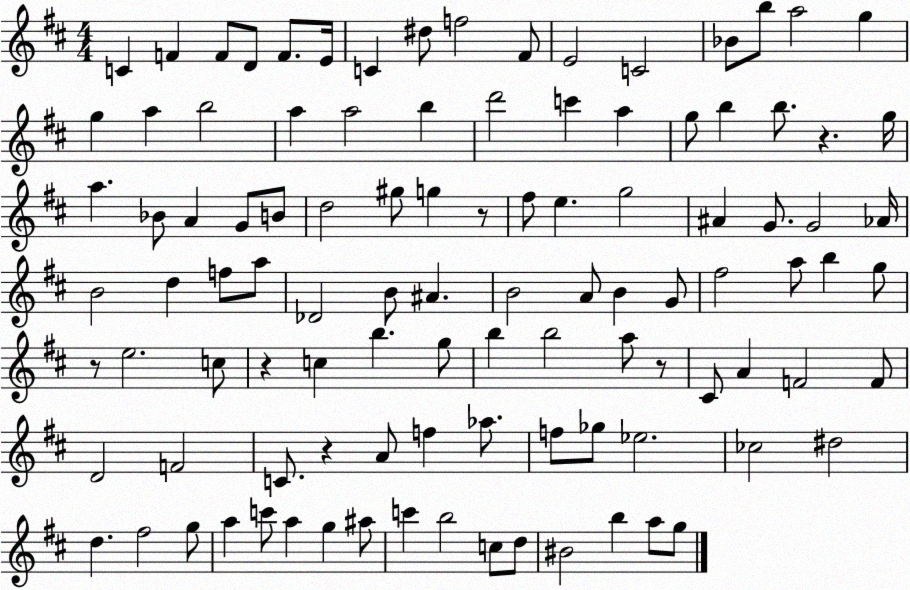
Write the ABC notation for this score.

X:1
T:
M:4/4
L:1/8
K:D
=C2 =F2 =F D =F3/2 E/2 | =C2 ^d =f4 ^F | E4 =C4 | _B =b a4 g2 |
g2 a2 b4 | a2 a4 b2 | d'4 =c'2 a2 | g b2 b3/2 z3 g/2 |
a3 _B A2 G =B | d4 ^g =g2 z | f e3 g4 | ^A2 G3/2 G4 _A/2 |
B4 d2 =f a | _D4 B ^A3 | B4 A B2 G | f4 a b2 g |
z e6 =c | z2 =c2 b3 g | b2 b4 a z | C A2 =F4 =F |
D4 =F4 | =C3/2 z2 A =f2 _a3/2 | =f _g _e6 | _c4 ^d4 |
d3 f4 g | a2 =c' a2 g2 ^a | =c'2 b4 =c d | ^B4 =b2 a g |]